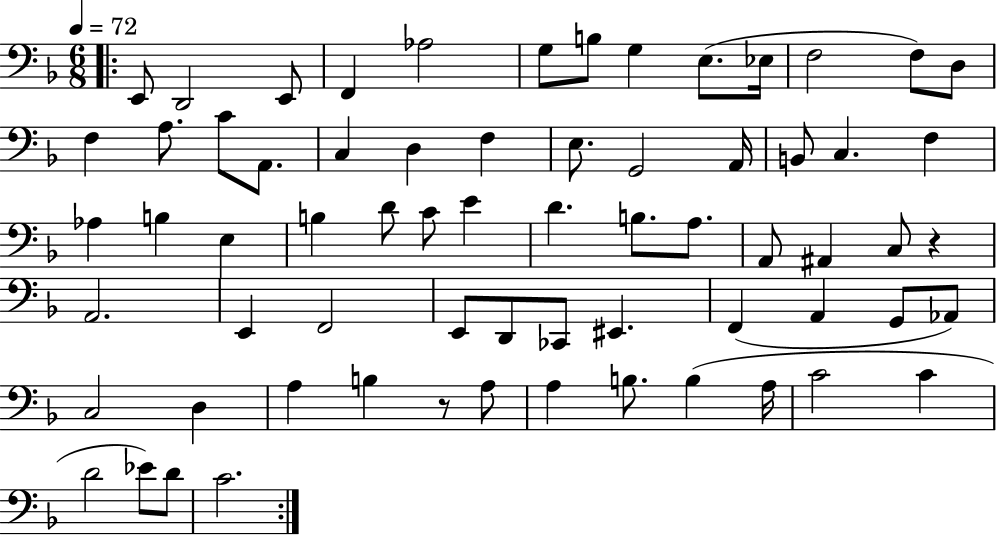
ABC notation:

X:1
T:
M:6/8
L:1/8
Q:1/4=72
K:F clef=bass
|: E,, D,,4 E,, | F,,2 _A,4 | G, =B, G,2 (E,3/2 _E,/2 | F,4 F,) D, |
F,2 A,3/2 C A,,3/2 | C,2 D,2 F,2 | E,3/2 G,,4 A,,/2 | =B,, C,3 F,2 |
_A,2 =B,2 E,2 | =B,2 D C E2 | D3 =B,3/2 A,3/2 | A,, ^A,,2 C, z2 |
A,,6 | E,,2 F,,4 | E,, D,, _C,, ^E,,3 | (F,,2 A,,2 G,, _A,,) |
C,4 D,2 | A,2 =B,2 z A, | A,2 =B,3/2 (=B,2 A,/2 | C4 C2 |
D4 _E) D | C6 :|